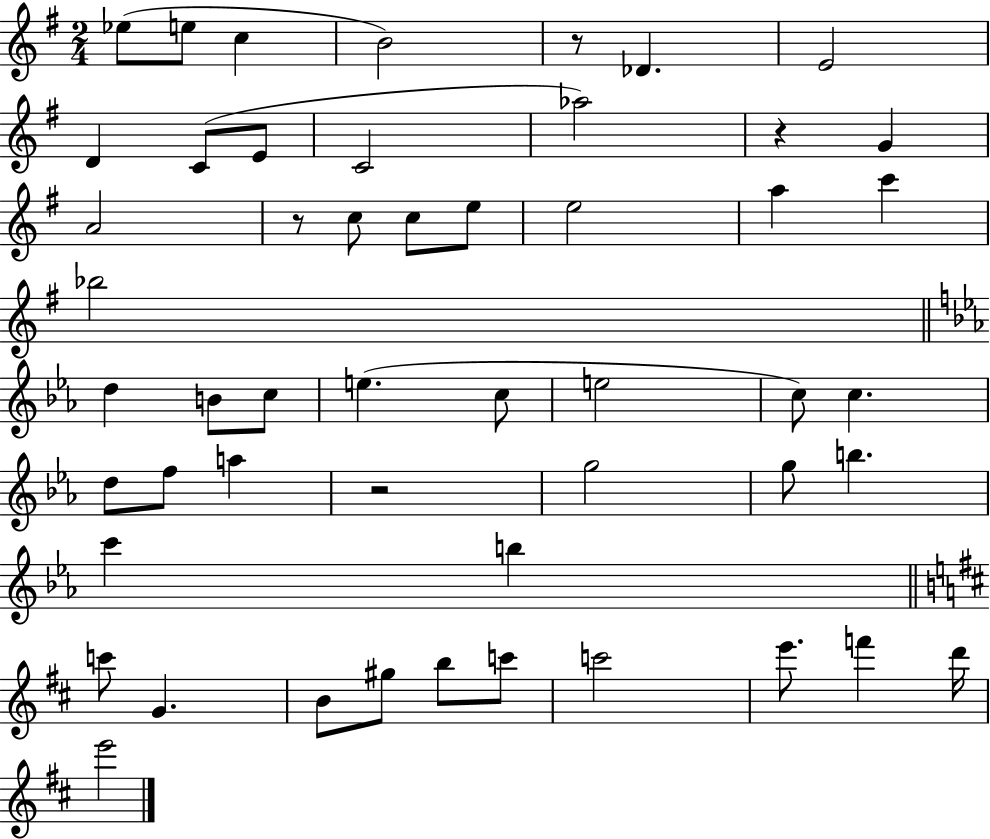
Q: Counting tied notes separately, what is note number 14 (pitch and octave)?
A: C5